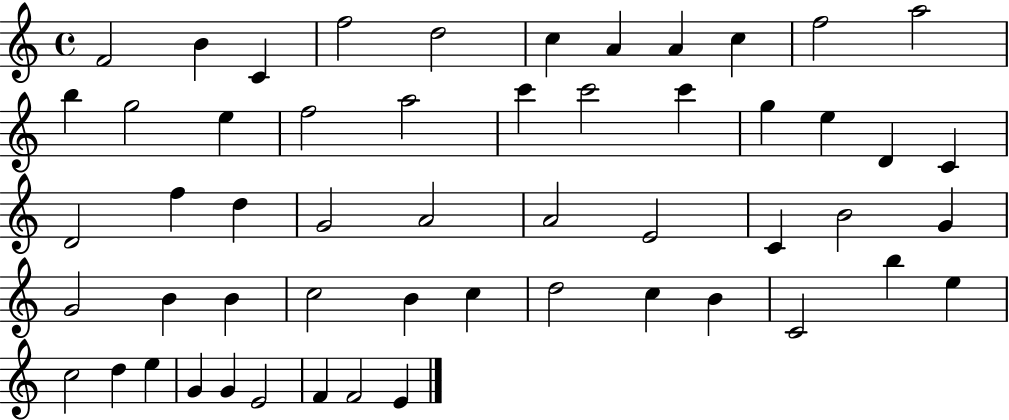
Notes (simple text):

F4/h B4/q C4/q F5/h D5/h C5/q A4/q A4/q C5/q F5/h A5/h B5/q G5/h E5/q F5/h A5/h C6/q C6/h C6/q G5/q E5/q D4/q C4/q D4/h F5/q D5/q G4/h A4/h A4/h E4/h C4/q B4/h G4/q G4/h B4/q B4/q C5/h B4/q C5/q D5/h C5/q B4/q C4/h B5/q E5/q C5/h D5/q E5/q G4/q G4/q E4/h F4/q F4/h E4/q